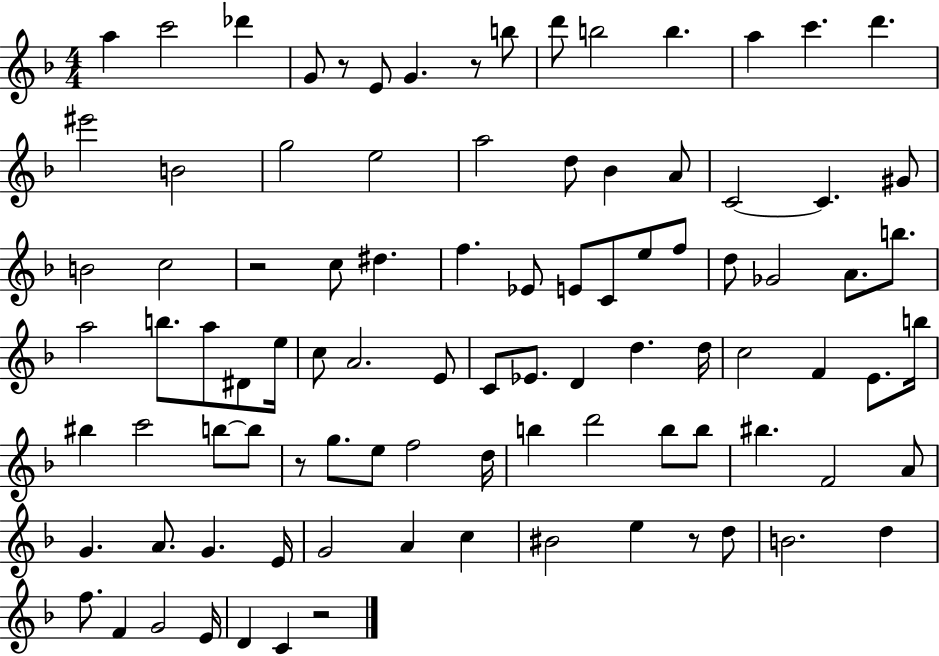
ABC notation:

X:1
T:
M:4/4
L:1/8
K:F
a2 c'4 _d'2 | G z E G3 z =b | d' =b4 =b3 | a2 c'3 d'3 |
^e'4 =B4 | g4 e4 | a4 d B2 A | C4- C3 ^G |
=B4 c4 | z4 c ^d3 | f3 _E =E C =e f | d _G4 A3/2 =b3/2 |
a4 =b3/2 a ^D e/2 | c A6 E | C _E3/2 D2 d3 d/2 | c4 F2 E3/2 =b/2 |
^b2 c'4 =b- =b | z g3/2 e f4 d/2 | =b2 d'4 =b =b | ^b3 F4 A |
G3 A3/2 G3 E/2 | G4 A2 c2 | ^B4 e2 z d | =B6 d2 |
f3/2 F2 G4 E/2 | D2 C2 z4 |]